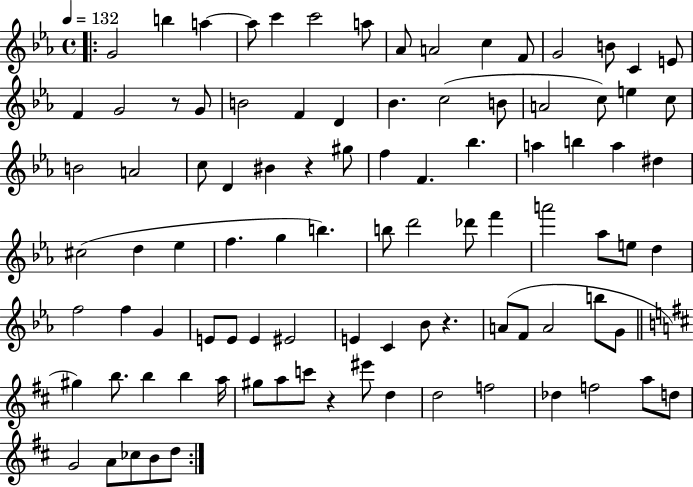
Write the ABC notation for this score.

X:1
T:
M:C
L:1/8
Q:1/4=132
K:Eb
|: G4 =b2 =a2- | =a c'2 c'4 =a | A =A4 c2 F | G4 =B C2 =E |
F2 G4 z G | =B4 F2 D2 | B3 (c4 =B | =A4 c) =e2 c |
=B4 =A4 | c D2 ^B2 z2 ^g | f2 F3 b3 | =a2 =b2 =a2 ^d2 |
(^c4 d2 e2 | f3 g2 =b3) | =b d'4 _d' f'2 | =a'4 _a =e d2 |
f4 f2 G2 | =E =E =E2 ^E4 | =E2 C2 B z3 | (=A F =A4 =b G ||
K:D
^g2) b3/2 b2 b2 a/2 | ^g a =c' z2 ^e' d2 | d4 =f4 | _d2 =f4 a =d |
G4 A _c B d :|